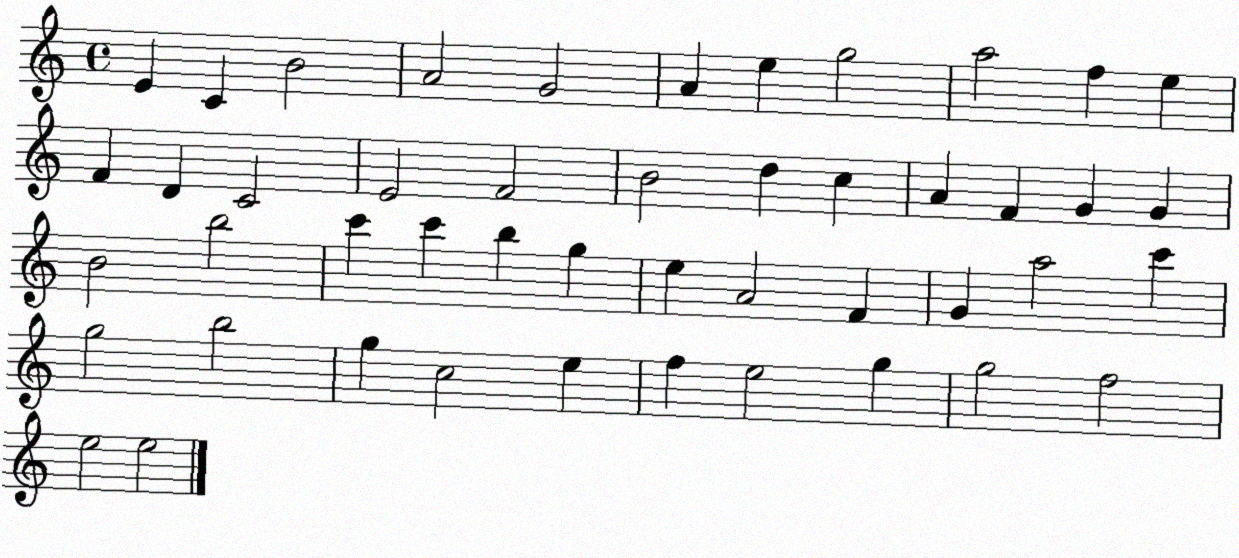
X:1
T:
M:C
L:1/8
K:C
E2 C2 B4 | A4 G4 | A2 e2 g4 | a4 f2 e2 |
F2 D2 C4 | E4 F4 | B4 d2 c2 | A2 F2 G2 G2 |
B4 b4 | c'2 c'2 b2 g2 | e2 A4 F2 | G2 a4 c'2 |
g4 b4 | g2 c4 e2 | f2 e4 g2 | g4 f4 |
e4 e4 |]